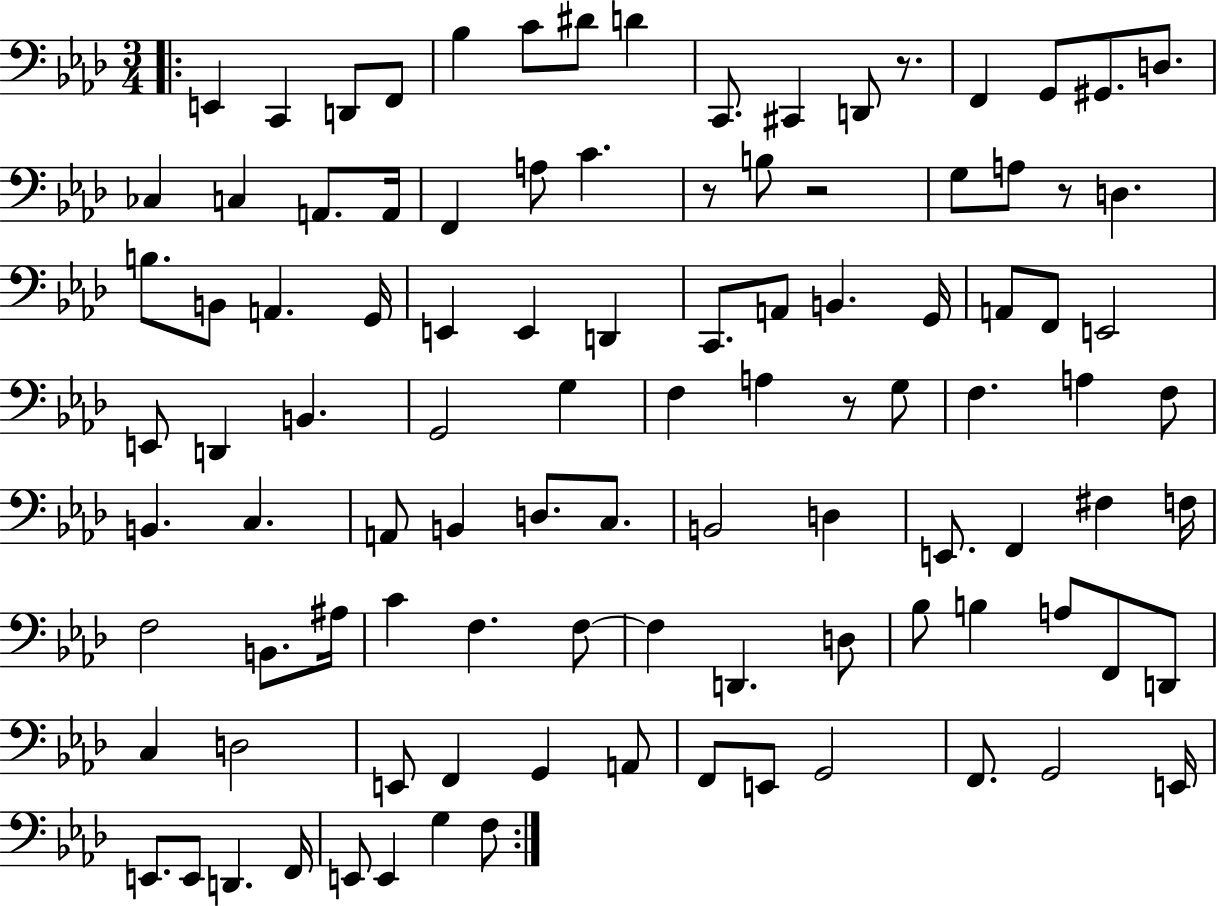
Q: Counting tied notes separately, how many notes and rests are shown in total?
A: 102